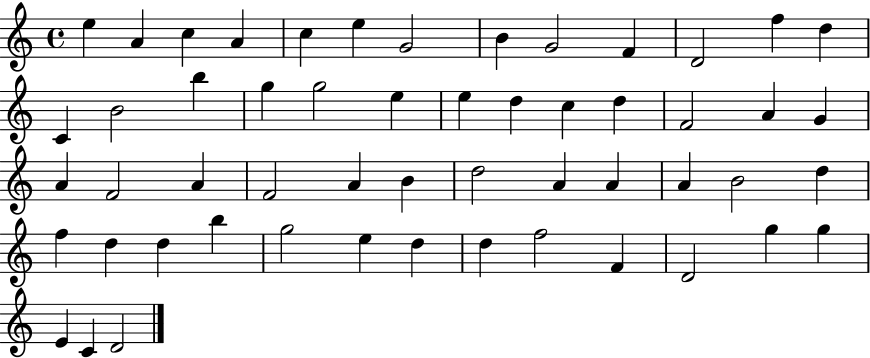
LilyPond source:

{
  \clef treble
  \time 4/4
  \defaultTimeSignature
  \key c \major
  e''4 a'4 c''4 a'4 | c''4 e''4 g'2 | b'4 g'2 f'4 | d'2 f''4 d''4 | \break c'4 b'2 b''4 | g''4 g''2 e''4 | e''4 d''4 c''4 d''4 | f'2 a'4 g'4 | \break a'4 f'2 a'4 | f'2 a'4 b'4 | d''2 a'4 a'4 | a'4 b'2 d''4 | \break f''4 d''4 d''4 b''4 | g''2 e''4 d''4 | d''4 f''2 f'4 | d'2 g''4 g''4 | \break e'4 c'4 d'2 | \bar "|."
}